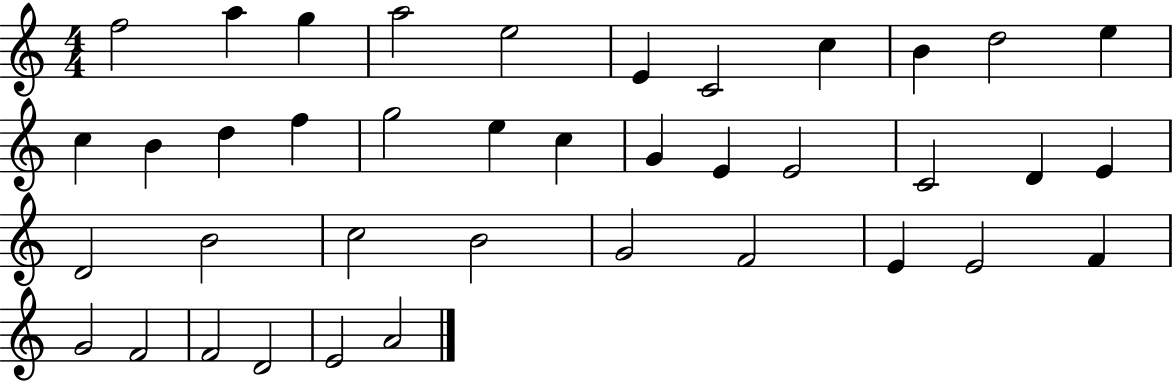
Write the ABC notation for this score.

X:1
T:
M:4/4
L:1/8
K:C
f4 a2 g2 | a4 e4 | E2 C4 c2 | B2 d4 e2 |
c2 B2 d2 f2 | g4 e2 c2 | G2 E2 E4 | C4 D2 E2 |
D4 B4 | c4 B4 | G4 F4 | E2 E4 F2 |
G4 F4 | F4 D4 | E4 A4 |]